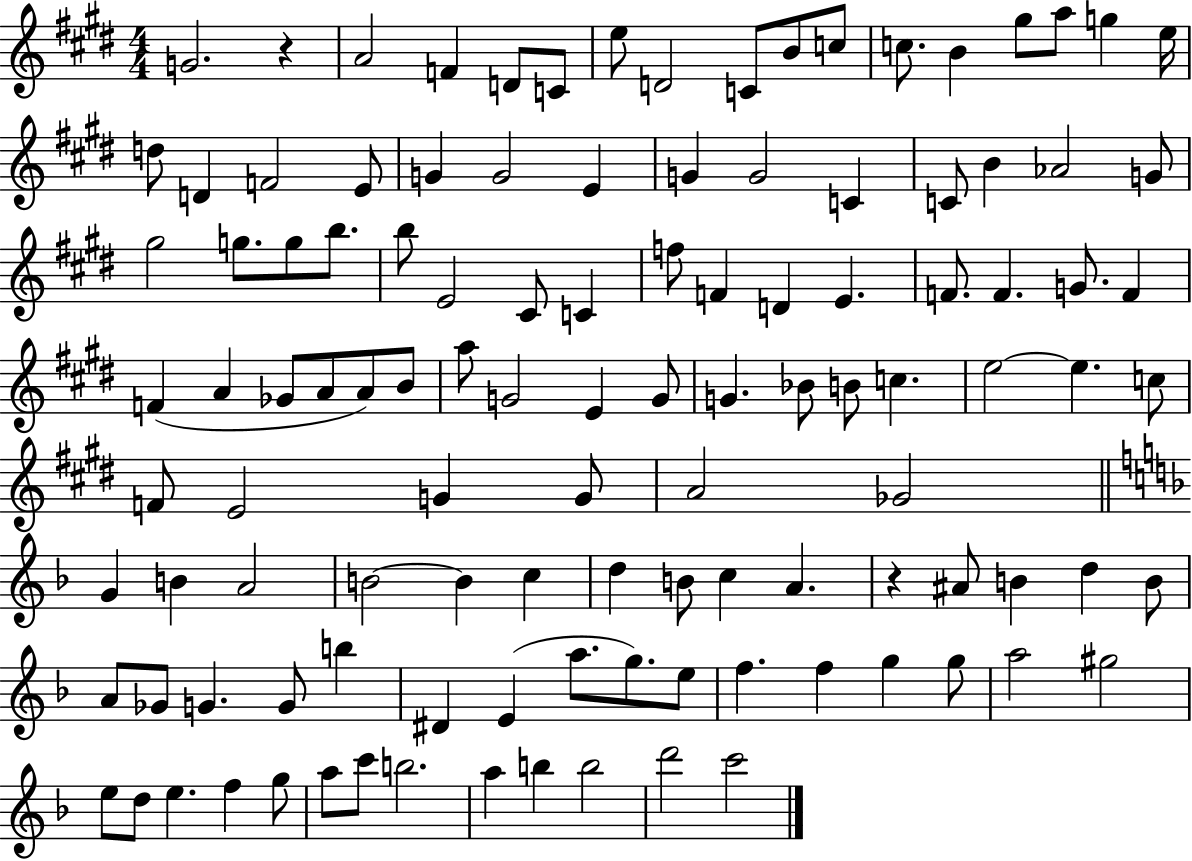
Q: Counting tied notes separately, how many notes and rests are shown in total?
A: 114